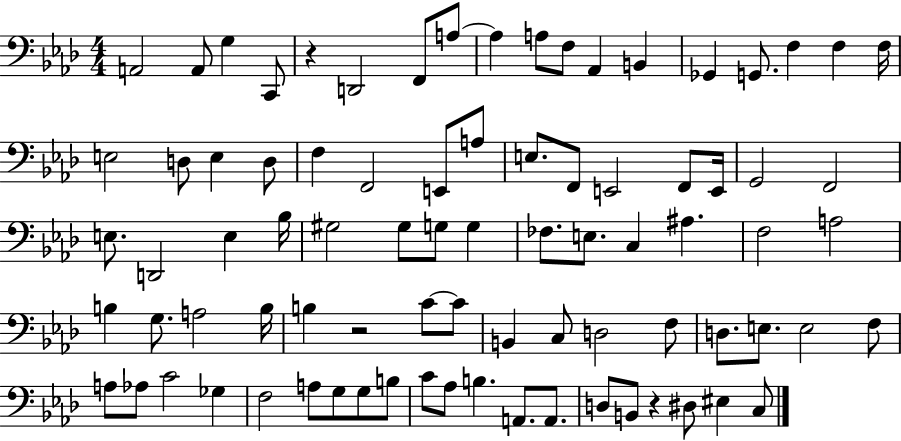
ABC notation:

X:1
T:
M:4/4
L:1/8
K:Ab clef=bass
=A,,4 =A,, G,2 C,, | z2 =D,,4 F,, =A,- | =A,2 =A, F, _A,,2 =B,,2 | _G,,2 =G,,3/2 F,2 F,2 F,/2 |
=E,4 =D, =E,2 =D, | F,2 F,,4 =E,, =A, | =E,3/2 F,, =E,,4 F,, =E,,/2 | G,,4 F,,4 |
=E,3/2 =D,,4 =E,2 B,/2 | ^G,4 ^G, =G, =G,2 | _F,3/2 =E,3/2 C,2 ^A,3 | F,4 =A,4 |
=B,2 G,3/2 =A,4 =B,/2 | =B,2 z4 C- C | =B,,2 C, =D,4 F, | =D,3/2 =E,3/2 =E,4 F, |
=A, _A, C4 _G,2 | F,4 =A, G, G, =B, | C A, =B,3 =A,,3/2 =A,,3/2 | =D, =B,, z2 ^D, ^E,2 C, |]